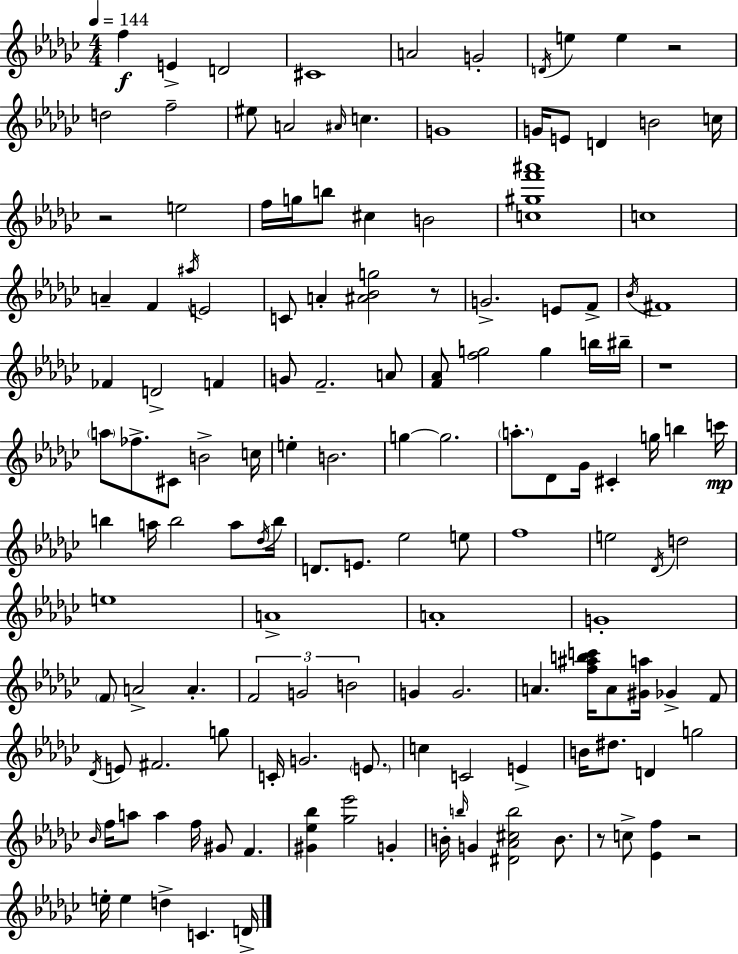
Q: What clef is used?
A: treble